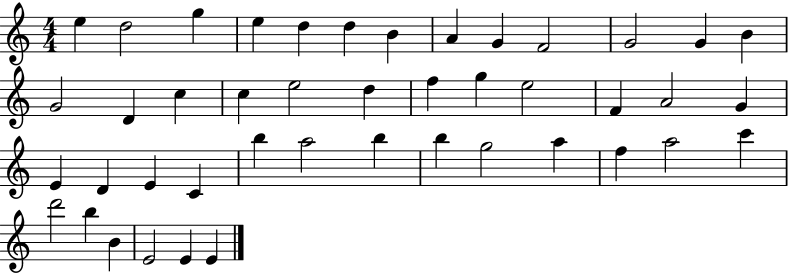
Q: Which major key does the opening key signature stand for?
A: C major